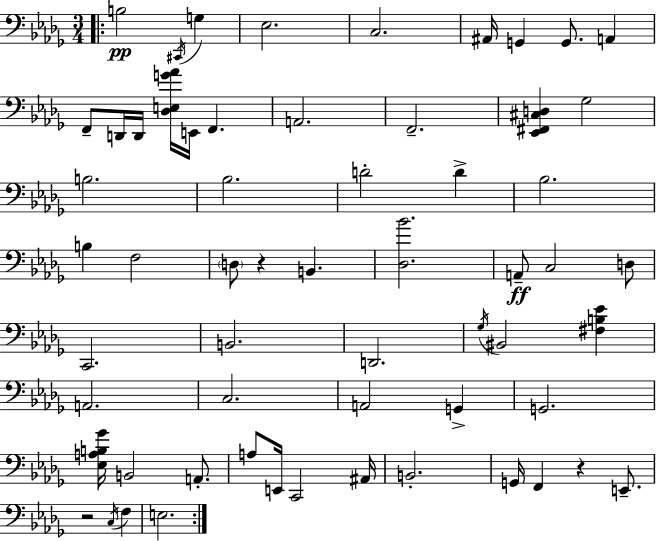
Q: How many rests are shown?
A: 3